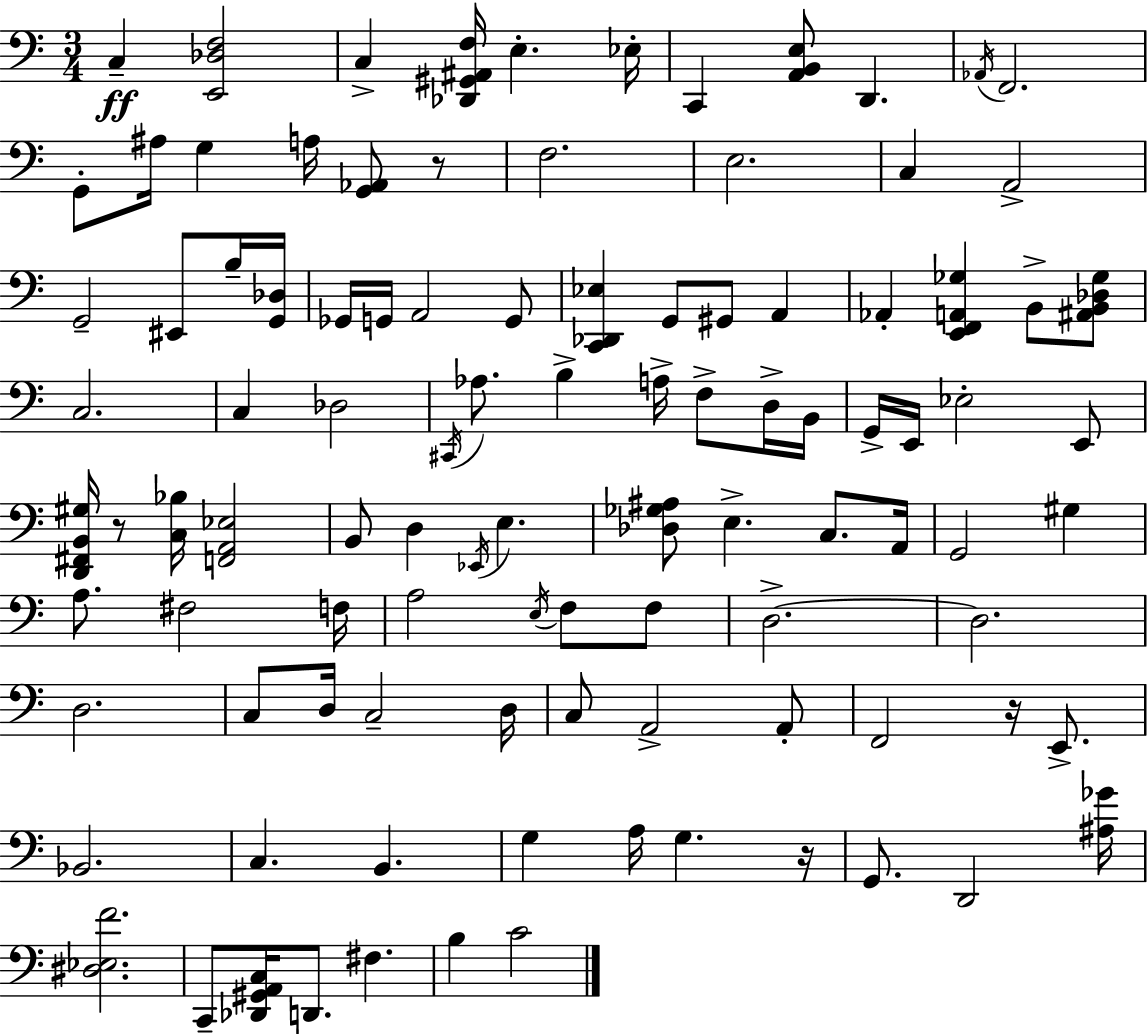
X:1
T:
M:3/4
L:1/8
K:C clef=bass
!ff!!tenuto!C,2 [E,,_D,F,]4 | !accent!C,2 [_D,,^G,,^A,,F,]/2 .E,3 ._E,/2 | C,,2 [A,,B,,E,] D,,3 | {/_A,,/2} F,,6 |
.G,, ^A,/2 G,2 =A,/2 [G,,_A,,] z | F,6 | E,6 | C,2 !accent!A,,4 |
!tenuto!G,,4 ^E,, !tenuto!B,/2 [G,,_D,]/2 | _G,,/2 =G,,/2 A,,4 =G,, | [C,,_D,,_E,]2 G,, ^G,, A,,2 | ._A,,2 [E,,F,,=A,,_G,]2 !accent!B,, [^A,,B,,_D,_G,] |
C,6 | C,2 _D,4 | {/^C,,/2} _A,3/2 !accent!B,2 !accent!=A,/2 !accent!F, !accent!D,/2 B,,/2 | !accent!G,,/2 E,,/2 ._E,4 =E,, |
[D,,^F,,B,,^G,]/2 z [C,_B,]/2 [=F,,A,,_E,]4 | B,, D,2 {/_E,,/2} =E,3 | [_D,_G,^A,] !accent!E,3 C,3/2 =A,,/2 | G,,4 ^G,2 |
A,3/2 ^F,4 =F,/2 | A,4 {/E,/2} F, F, | !accent!D,6- | D,6 |
D,6 | C, D,/2 !tenuto!C,4 D,/2 | C, !accent!A,,4 .A,, | F,,4 z/2 !accent!E,,3/2 |
_B,,6 | C,3 B,,3 | G,2 A,/2 G,3 z/2 | G,,3/2 D,,4 [^A,_G]/2 |
[^D,_E,F]6 | !tenuto!C,, [_D,,^G,,A,,C,]/2 =D,,3/2 ^F,3 | B,2 C4 |]